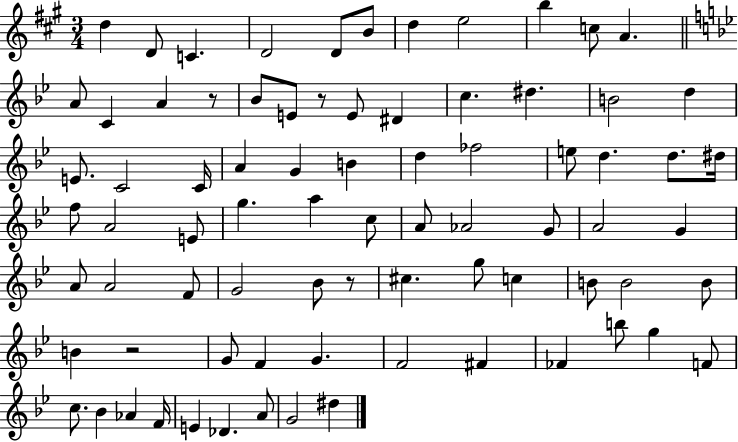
D5/q D4/e C4/q. D4/h D4/e B4/e D5/q E5/h B5/q C5/e A4/q. A4/e C4/q A4/q R/e Bb4/e E4/e R/e E4/e D#4/q C5/q. D#5/q. B4/h D5/q E4/e. C4/h C4/s A4/q G4/q B4/q D5/q Fb5/h E5/e D5/q. D5/e. D#5/s F5/e A4/h E4/e G5/q. A5/q C5/e A4/e Ab4/h G4/e A4/h G4/q A4/e A4/h F4/e G4/h Bb4/e R/e C#5/q. G5/e C5/q B4/e B4/h B4/e B4/q R/h G4/e F4/q G4/q. F4/h F#4/q Fb4/q B5/e G5/q F4/e C5/e. Bb4/q Ab4/q F4/s E4/q Db4/q. A4/e G4/h D#5/q